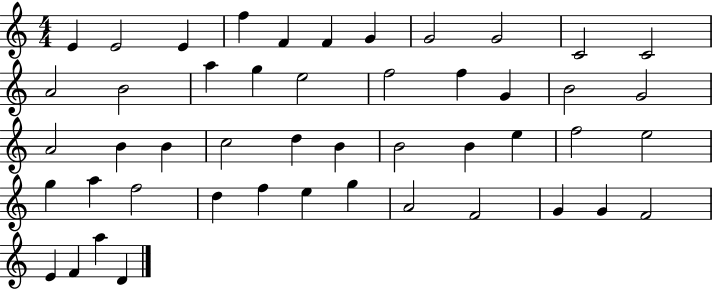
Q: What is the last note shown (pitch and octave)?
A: D4